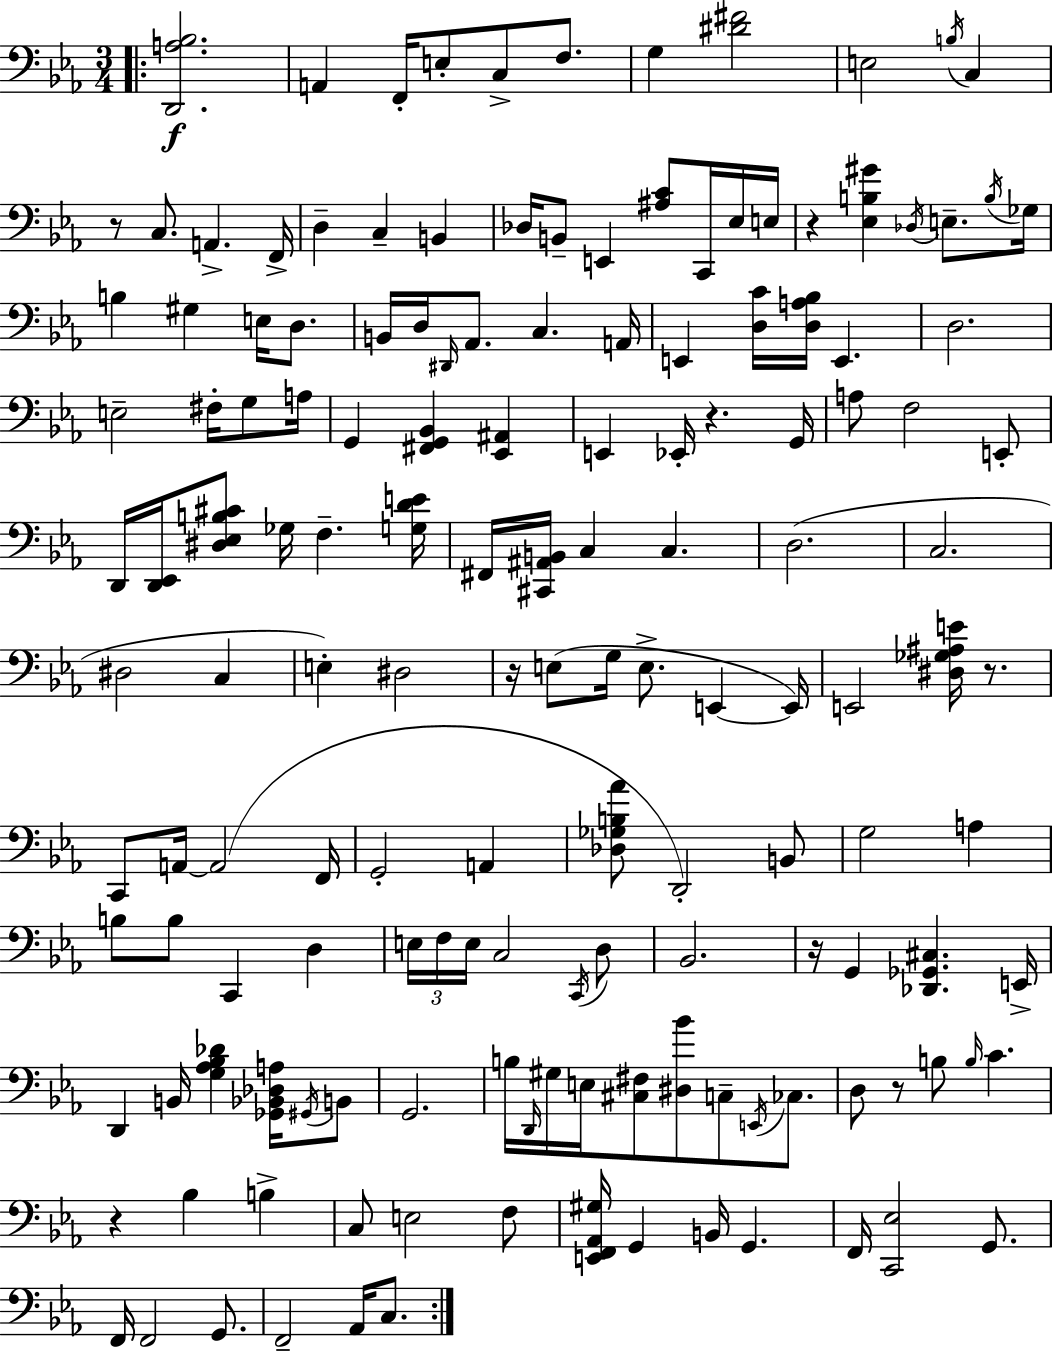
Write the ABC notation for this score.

X:1
T:
M:3/4
L:1/8
K:Eb clef=bass
|: !f![D,,=A,B,]6 | =A,,2 .F,,/2 .=E, !accent!C, F,3/2 | G,2 [^D^F]4 | =E,4 {/=B,/2} C,2 |
z C,3/2 !accent!=A,,3 !accent!F,,/2 | !tenuto!D,2 !tenuto!C,2 =B,,2 | _D,/2 !tenuto!=B,, =E,,2 [^A,C] C,,/2 _E,/2 =E,/2 | z2 [E,=B,^G]2 {/_D,/2} !tenuto!=E,3/2 {/=B,/2} _G,/2 |
=B,2 ^G,2 =E,/2 D,3/2 | =B,,/2 D,/2 {^D,,/2} A,,3/2 C,3 =A,,/2 | =E,,2 [D,C]/2 [D,=A,B,]/2 =E,,3 | D,6 |
!tenuto!=E,4 .^F,/2 G, =A,/2 | G,,2 [^F,,G,,B,,]2 [E,,^A,,]2 | =E,,2 ._E,,/2 z3 G,,/2 | =A, F,4 .=E,, |
D,,/2 [D,,E,,]/2 [^D,E,=B,^C] _G,/2 !tenuto!F,3 [=G,=D=E]/2 | ^F,,/2 [^C,,^A,,=B,,]/2 =C,2 =C,3 | (D,6 | C,6 |
^D,4 C,2 | .=E,2) ^D,4 | z/2 (=E, G,/2 !accent!=E,3/2 =E,,2- =E,,/2) | =E,,4 [^D,_G,^A,=E]/2 z3/2 |
C,, =A,,/2- (=A,,4 F,,/2 | .G,,4 =A,,2 | [_D,_G,=B,A] .=D,,4) =B,, | G,4 =A,2 |
=B, =B, C,,2 D,2 | (3=E,/2 F,/2 =E,/2 C,4 {/C,,/2} D, | B,,6 | z/2 G,,2 [_D,,_G,,^C,]3 !accent!=E,,/2 |
D,,2 =B,,/2 [G,A,_B,_D]2 [_G,,_B,,_D,=A,]/2 {/^G,,/2} =B,, | G,,6 | =B,/2 {D,,/2} ^G,/2 =E,/2 [^C,^F,] [^D,_B] !tenuto!=C, {/=E,,/2} _C,3/2 | D, z =B, {=B,/2} C3 |
z2 B,2 !accent!=B,2 | C, =E,4 F, | [=E,,F,,A,,^G,]/2 =G,,2 =B,,/2 =G,,3 | F,,/2 [C,,E,]4 G,,3/2 |
F,,/2 F,,4 G,,3/2 | !tenuto!F,,4 A,,/2 C,3/2 :|